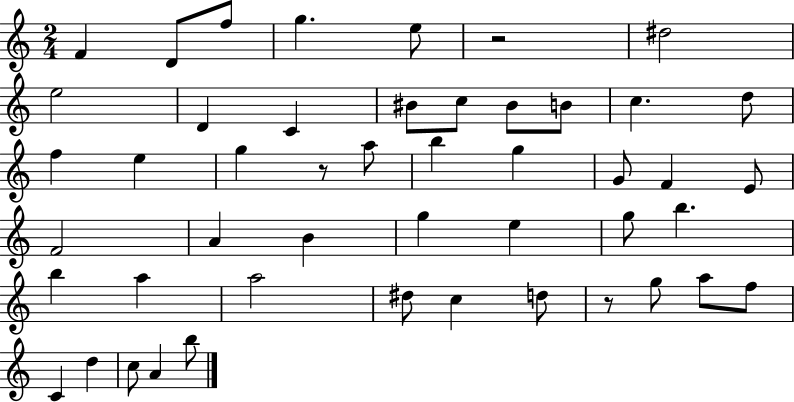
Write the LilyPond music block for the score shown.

{
  \clef treble
  \numericTimeSignature
  \time 2/4
  \key c \major
  f'4 d'8 f''8 | g''4. e''8 | r2 | dis''2 | \break e''2 | d'4 c'4 | bis'8 c''8 bis'8 b'8 | c''4. d''8 | \break f''4 e''4 | g''4 r8 a''8 | b''4 g''4 | g'8 f'4 e'8 | \break f'2 | a'4 b'4 | g''4 e''4 | g''8 b''4. | \break b''4 a''4 | a''2 | dis''8 c''4 d''8 | r8 g''8 a''8 f''8 | \break c'4 d''4 | c''8 a'4 b''8 | \bar "|."
}